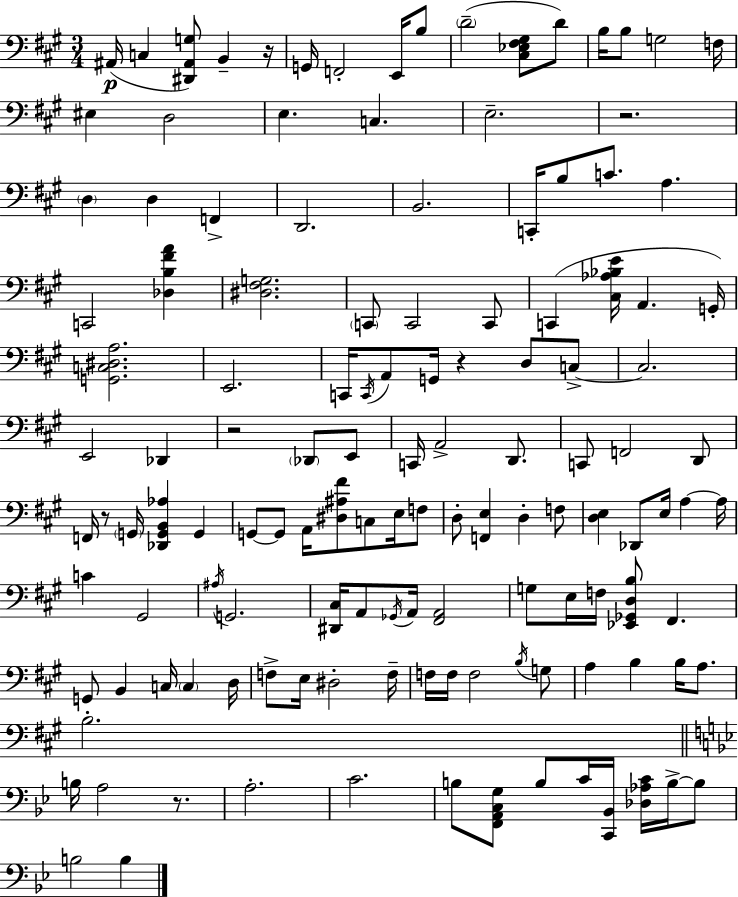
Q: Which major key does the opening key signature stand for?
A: A major